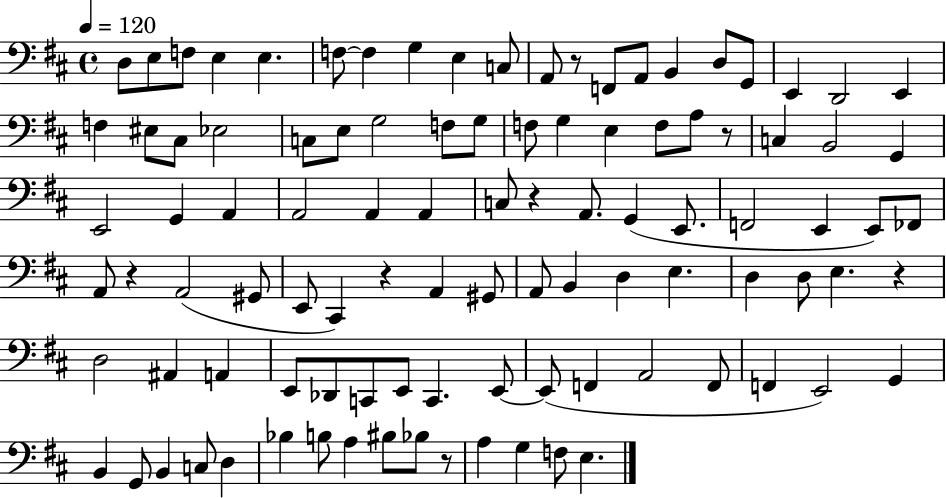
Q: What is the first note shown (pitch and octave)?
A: D3